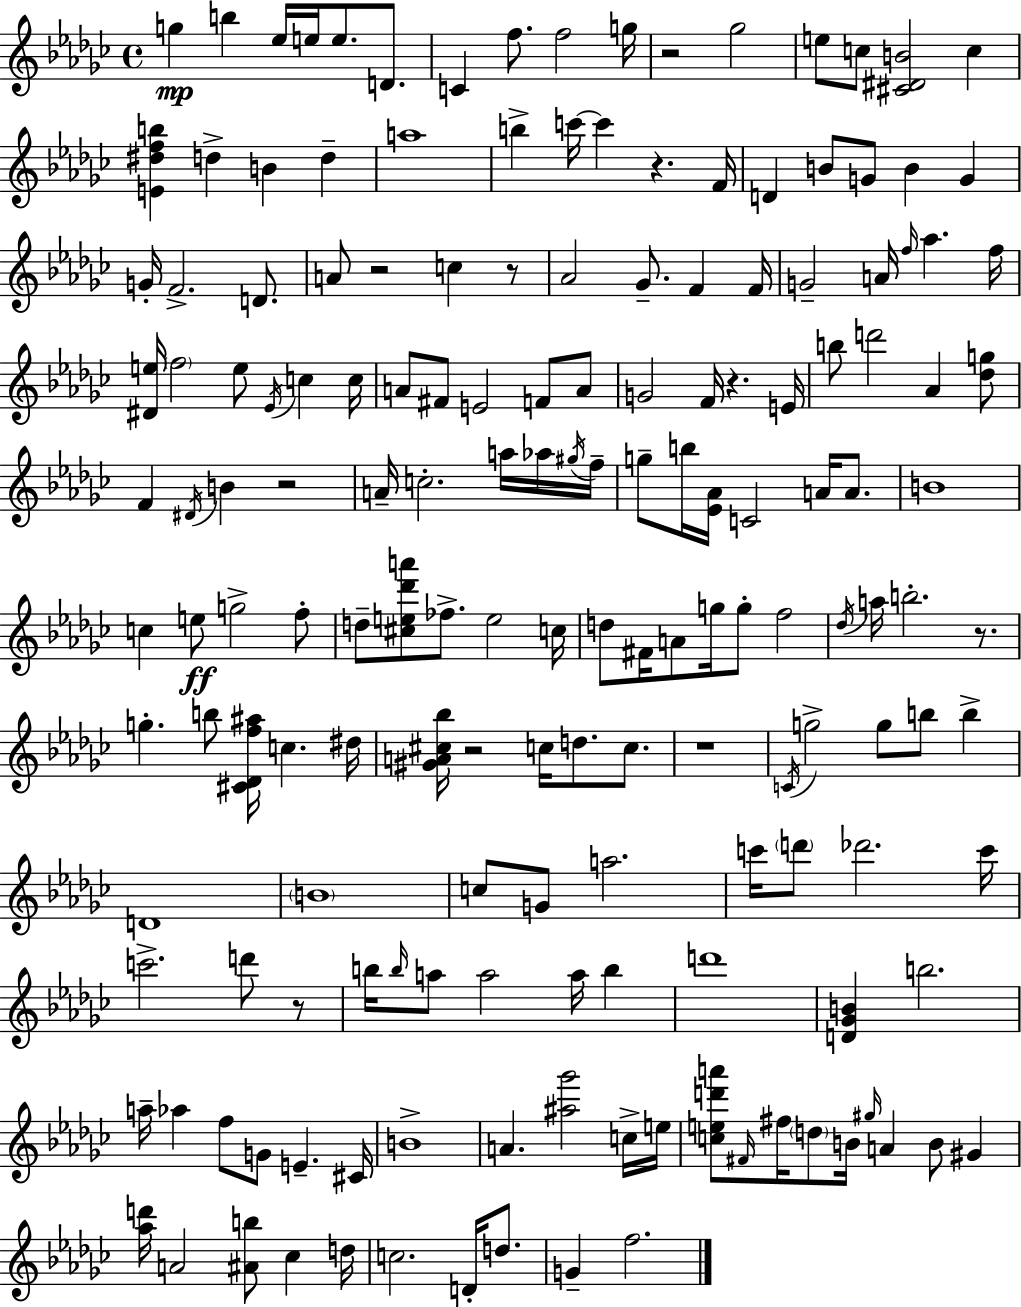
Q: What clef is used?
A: treble